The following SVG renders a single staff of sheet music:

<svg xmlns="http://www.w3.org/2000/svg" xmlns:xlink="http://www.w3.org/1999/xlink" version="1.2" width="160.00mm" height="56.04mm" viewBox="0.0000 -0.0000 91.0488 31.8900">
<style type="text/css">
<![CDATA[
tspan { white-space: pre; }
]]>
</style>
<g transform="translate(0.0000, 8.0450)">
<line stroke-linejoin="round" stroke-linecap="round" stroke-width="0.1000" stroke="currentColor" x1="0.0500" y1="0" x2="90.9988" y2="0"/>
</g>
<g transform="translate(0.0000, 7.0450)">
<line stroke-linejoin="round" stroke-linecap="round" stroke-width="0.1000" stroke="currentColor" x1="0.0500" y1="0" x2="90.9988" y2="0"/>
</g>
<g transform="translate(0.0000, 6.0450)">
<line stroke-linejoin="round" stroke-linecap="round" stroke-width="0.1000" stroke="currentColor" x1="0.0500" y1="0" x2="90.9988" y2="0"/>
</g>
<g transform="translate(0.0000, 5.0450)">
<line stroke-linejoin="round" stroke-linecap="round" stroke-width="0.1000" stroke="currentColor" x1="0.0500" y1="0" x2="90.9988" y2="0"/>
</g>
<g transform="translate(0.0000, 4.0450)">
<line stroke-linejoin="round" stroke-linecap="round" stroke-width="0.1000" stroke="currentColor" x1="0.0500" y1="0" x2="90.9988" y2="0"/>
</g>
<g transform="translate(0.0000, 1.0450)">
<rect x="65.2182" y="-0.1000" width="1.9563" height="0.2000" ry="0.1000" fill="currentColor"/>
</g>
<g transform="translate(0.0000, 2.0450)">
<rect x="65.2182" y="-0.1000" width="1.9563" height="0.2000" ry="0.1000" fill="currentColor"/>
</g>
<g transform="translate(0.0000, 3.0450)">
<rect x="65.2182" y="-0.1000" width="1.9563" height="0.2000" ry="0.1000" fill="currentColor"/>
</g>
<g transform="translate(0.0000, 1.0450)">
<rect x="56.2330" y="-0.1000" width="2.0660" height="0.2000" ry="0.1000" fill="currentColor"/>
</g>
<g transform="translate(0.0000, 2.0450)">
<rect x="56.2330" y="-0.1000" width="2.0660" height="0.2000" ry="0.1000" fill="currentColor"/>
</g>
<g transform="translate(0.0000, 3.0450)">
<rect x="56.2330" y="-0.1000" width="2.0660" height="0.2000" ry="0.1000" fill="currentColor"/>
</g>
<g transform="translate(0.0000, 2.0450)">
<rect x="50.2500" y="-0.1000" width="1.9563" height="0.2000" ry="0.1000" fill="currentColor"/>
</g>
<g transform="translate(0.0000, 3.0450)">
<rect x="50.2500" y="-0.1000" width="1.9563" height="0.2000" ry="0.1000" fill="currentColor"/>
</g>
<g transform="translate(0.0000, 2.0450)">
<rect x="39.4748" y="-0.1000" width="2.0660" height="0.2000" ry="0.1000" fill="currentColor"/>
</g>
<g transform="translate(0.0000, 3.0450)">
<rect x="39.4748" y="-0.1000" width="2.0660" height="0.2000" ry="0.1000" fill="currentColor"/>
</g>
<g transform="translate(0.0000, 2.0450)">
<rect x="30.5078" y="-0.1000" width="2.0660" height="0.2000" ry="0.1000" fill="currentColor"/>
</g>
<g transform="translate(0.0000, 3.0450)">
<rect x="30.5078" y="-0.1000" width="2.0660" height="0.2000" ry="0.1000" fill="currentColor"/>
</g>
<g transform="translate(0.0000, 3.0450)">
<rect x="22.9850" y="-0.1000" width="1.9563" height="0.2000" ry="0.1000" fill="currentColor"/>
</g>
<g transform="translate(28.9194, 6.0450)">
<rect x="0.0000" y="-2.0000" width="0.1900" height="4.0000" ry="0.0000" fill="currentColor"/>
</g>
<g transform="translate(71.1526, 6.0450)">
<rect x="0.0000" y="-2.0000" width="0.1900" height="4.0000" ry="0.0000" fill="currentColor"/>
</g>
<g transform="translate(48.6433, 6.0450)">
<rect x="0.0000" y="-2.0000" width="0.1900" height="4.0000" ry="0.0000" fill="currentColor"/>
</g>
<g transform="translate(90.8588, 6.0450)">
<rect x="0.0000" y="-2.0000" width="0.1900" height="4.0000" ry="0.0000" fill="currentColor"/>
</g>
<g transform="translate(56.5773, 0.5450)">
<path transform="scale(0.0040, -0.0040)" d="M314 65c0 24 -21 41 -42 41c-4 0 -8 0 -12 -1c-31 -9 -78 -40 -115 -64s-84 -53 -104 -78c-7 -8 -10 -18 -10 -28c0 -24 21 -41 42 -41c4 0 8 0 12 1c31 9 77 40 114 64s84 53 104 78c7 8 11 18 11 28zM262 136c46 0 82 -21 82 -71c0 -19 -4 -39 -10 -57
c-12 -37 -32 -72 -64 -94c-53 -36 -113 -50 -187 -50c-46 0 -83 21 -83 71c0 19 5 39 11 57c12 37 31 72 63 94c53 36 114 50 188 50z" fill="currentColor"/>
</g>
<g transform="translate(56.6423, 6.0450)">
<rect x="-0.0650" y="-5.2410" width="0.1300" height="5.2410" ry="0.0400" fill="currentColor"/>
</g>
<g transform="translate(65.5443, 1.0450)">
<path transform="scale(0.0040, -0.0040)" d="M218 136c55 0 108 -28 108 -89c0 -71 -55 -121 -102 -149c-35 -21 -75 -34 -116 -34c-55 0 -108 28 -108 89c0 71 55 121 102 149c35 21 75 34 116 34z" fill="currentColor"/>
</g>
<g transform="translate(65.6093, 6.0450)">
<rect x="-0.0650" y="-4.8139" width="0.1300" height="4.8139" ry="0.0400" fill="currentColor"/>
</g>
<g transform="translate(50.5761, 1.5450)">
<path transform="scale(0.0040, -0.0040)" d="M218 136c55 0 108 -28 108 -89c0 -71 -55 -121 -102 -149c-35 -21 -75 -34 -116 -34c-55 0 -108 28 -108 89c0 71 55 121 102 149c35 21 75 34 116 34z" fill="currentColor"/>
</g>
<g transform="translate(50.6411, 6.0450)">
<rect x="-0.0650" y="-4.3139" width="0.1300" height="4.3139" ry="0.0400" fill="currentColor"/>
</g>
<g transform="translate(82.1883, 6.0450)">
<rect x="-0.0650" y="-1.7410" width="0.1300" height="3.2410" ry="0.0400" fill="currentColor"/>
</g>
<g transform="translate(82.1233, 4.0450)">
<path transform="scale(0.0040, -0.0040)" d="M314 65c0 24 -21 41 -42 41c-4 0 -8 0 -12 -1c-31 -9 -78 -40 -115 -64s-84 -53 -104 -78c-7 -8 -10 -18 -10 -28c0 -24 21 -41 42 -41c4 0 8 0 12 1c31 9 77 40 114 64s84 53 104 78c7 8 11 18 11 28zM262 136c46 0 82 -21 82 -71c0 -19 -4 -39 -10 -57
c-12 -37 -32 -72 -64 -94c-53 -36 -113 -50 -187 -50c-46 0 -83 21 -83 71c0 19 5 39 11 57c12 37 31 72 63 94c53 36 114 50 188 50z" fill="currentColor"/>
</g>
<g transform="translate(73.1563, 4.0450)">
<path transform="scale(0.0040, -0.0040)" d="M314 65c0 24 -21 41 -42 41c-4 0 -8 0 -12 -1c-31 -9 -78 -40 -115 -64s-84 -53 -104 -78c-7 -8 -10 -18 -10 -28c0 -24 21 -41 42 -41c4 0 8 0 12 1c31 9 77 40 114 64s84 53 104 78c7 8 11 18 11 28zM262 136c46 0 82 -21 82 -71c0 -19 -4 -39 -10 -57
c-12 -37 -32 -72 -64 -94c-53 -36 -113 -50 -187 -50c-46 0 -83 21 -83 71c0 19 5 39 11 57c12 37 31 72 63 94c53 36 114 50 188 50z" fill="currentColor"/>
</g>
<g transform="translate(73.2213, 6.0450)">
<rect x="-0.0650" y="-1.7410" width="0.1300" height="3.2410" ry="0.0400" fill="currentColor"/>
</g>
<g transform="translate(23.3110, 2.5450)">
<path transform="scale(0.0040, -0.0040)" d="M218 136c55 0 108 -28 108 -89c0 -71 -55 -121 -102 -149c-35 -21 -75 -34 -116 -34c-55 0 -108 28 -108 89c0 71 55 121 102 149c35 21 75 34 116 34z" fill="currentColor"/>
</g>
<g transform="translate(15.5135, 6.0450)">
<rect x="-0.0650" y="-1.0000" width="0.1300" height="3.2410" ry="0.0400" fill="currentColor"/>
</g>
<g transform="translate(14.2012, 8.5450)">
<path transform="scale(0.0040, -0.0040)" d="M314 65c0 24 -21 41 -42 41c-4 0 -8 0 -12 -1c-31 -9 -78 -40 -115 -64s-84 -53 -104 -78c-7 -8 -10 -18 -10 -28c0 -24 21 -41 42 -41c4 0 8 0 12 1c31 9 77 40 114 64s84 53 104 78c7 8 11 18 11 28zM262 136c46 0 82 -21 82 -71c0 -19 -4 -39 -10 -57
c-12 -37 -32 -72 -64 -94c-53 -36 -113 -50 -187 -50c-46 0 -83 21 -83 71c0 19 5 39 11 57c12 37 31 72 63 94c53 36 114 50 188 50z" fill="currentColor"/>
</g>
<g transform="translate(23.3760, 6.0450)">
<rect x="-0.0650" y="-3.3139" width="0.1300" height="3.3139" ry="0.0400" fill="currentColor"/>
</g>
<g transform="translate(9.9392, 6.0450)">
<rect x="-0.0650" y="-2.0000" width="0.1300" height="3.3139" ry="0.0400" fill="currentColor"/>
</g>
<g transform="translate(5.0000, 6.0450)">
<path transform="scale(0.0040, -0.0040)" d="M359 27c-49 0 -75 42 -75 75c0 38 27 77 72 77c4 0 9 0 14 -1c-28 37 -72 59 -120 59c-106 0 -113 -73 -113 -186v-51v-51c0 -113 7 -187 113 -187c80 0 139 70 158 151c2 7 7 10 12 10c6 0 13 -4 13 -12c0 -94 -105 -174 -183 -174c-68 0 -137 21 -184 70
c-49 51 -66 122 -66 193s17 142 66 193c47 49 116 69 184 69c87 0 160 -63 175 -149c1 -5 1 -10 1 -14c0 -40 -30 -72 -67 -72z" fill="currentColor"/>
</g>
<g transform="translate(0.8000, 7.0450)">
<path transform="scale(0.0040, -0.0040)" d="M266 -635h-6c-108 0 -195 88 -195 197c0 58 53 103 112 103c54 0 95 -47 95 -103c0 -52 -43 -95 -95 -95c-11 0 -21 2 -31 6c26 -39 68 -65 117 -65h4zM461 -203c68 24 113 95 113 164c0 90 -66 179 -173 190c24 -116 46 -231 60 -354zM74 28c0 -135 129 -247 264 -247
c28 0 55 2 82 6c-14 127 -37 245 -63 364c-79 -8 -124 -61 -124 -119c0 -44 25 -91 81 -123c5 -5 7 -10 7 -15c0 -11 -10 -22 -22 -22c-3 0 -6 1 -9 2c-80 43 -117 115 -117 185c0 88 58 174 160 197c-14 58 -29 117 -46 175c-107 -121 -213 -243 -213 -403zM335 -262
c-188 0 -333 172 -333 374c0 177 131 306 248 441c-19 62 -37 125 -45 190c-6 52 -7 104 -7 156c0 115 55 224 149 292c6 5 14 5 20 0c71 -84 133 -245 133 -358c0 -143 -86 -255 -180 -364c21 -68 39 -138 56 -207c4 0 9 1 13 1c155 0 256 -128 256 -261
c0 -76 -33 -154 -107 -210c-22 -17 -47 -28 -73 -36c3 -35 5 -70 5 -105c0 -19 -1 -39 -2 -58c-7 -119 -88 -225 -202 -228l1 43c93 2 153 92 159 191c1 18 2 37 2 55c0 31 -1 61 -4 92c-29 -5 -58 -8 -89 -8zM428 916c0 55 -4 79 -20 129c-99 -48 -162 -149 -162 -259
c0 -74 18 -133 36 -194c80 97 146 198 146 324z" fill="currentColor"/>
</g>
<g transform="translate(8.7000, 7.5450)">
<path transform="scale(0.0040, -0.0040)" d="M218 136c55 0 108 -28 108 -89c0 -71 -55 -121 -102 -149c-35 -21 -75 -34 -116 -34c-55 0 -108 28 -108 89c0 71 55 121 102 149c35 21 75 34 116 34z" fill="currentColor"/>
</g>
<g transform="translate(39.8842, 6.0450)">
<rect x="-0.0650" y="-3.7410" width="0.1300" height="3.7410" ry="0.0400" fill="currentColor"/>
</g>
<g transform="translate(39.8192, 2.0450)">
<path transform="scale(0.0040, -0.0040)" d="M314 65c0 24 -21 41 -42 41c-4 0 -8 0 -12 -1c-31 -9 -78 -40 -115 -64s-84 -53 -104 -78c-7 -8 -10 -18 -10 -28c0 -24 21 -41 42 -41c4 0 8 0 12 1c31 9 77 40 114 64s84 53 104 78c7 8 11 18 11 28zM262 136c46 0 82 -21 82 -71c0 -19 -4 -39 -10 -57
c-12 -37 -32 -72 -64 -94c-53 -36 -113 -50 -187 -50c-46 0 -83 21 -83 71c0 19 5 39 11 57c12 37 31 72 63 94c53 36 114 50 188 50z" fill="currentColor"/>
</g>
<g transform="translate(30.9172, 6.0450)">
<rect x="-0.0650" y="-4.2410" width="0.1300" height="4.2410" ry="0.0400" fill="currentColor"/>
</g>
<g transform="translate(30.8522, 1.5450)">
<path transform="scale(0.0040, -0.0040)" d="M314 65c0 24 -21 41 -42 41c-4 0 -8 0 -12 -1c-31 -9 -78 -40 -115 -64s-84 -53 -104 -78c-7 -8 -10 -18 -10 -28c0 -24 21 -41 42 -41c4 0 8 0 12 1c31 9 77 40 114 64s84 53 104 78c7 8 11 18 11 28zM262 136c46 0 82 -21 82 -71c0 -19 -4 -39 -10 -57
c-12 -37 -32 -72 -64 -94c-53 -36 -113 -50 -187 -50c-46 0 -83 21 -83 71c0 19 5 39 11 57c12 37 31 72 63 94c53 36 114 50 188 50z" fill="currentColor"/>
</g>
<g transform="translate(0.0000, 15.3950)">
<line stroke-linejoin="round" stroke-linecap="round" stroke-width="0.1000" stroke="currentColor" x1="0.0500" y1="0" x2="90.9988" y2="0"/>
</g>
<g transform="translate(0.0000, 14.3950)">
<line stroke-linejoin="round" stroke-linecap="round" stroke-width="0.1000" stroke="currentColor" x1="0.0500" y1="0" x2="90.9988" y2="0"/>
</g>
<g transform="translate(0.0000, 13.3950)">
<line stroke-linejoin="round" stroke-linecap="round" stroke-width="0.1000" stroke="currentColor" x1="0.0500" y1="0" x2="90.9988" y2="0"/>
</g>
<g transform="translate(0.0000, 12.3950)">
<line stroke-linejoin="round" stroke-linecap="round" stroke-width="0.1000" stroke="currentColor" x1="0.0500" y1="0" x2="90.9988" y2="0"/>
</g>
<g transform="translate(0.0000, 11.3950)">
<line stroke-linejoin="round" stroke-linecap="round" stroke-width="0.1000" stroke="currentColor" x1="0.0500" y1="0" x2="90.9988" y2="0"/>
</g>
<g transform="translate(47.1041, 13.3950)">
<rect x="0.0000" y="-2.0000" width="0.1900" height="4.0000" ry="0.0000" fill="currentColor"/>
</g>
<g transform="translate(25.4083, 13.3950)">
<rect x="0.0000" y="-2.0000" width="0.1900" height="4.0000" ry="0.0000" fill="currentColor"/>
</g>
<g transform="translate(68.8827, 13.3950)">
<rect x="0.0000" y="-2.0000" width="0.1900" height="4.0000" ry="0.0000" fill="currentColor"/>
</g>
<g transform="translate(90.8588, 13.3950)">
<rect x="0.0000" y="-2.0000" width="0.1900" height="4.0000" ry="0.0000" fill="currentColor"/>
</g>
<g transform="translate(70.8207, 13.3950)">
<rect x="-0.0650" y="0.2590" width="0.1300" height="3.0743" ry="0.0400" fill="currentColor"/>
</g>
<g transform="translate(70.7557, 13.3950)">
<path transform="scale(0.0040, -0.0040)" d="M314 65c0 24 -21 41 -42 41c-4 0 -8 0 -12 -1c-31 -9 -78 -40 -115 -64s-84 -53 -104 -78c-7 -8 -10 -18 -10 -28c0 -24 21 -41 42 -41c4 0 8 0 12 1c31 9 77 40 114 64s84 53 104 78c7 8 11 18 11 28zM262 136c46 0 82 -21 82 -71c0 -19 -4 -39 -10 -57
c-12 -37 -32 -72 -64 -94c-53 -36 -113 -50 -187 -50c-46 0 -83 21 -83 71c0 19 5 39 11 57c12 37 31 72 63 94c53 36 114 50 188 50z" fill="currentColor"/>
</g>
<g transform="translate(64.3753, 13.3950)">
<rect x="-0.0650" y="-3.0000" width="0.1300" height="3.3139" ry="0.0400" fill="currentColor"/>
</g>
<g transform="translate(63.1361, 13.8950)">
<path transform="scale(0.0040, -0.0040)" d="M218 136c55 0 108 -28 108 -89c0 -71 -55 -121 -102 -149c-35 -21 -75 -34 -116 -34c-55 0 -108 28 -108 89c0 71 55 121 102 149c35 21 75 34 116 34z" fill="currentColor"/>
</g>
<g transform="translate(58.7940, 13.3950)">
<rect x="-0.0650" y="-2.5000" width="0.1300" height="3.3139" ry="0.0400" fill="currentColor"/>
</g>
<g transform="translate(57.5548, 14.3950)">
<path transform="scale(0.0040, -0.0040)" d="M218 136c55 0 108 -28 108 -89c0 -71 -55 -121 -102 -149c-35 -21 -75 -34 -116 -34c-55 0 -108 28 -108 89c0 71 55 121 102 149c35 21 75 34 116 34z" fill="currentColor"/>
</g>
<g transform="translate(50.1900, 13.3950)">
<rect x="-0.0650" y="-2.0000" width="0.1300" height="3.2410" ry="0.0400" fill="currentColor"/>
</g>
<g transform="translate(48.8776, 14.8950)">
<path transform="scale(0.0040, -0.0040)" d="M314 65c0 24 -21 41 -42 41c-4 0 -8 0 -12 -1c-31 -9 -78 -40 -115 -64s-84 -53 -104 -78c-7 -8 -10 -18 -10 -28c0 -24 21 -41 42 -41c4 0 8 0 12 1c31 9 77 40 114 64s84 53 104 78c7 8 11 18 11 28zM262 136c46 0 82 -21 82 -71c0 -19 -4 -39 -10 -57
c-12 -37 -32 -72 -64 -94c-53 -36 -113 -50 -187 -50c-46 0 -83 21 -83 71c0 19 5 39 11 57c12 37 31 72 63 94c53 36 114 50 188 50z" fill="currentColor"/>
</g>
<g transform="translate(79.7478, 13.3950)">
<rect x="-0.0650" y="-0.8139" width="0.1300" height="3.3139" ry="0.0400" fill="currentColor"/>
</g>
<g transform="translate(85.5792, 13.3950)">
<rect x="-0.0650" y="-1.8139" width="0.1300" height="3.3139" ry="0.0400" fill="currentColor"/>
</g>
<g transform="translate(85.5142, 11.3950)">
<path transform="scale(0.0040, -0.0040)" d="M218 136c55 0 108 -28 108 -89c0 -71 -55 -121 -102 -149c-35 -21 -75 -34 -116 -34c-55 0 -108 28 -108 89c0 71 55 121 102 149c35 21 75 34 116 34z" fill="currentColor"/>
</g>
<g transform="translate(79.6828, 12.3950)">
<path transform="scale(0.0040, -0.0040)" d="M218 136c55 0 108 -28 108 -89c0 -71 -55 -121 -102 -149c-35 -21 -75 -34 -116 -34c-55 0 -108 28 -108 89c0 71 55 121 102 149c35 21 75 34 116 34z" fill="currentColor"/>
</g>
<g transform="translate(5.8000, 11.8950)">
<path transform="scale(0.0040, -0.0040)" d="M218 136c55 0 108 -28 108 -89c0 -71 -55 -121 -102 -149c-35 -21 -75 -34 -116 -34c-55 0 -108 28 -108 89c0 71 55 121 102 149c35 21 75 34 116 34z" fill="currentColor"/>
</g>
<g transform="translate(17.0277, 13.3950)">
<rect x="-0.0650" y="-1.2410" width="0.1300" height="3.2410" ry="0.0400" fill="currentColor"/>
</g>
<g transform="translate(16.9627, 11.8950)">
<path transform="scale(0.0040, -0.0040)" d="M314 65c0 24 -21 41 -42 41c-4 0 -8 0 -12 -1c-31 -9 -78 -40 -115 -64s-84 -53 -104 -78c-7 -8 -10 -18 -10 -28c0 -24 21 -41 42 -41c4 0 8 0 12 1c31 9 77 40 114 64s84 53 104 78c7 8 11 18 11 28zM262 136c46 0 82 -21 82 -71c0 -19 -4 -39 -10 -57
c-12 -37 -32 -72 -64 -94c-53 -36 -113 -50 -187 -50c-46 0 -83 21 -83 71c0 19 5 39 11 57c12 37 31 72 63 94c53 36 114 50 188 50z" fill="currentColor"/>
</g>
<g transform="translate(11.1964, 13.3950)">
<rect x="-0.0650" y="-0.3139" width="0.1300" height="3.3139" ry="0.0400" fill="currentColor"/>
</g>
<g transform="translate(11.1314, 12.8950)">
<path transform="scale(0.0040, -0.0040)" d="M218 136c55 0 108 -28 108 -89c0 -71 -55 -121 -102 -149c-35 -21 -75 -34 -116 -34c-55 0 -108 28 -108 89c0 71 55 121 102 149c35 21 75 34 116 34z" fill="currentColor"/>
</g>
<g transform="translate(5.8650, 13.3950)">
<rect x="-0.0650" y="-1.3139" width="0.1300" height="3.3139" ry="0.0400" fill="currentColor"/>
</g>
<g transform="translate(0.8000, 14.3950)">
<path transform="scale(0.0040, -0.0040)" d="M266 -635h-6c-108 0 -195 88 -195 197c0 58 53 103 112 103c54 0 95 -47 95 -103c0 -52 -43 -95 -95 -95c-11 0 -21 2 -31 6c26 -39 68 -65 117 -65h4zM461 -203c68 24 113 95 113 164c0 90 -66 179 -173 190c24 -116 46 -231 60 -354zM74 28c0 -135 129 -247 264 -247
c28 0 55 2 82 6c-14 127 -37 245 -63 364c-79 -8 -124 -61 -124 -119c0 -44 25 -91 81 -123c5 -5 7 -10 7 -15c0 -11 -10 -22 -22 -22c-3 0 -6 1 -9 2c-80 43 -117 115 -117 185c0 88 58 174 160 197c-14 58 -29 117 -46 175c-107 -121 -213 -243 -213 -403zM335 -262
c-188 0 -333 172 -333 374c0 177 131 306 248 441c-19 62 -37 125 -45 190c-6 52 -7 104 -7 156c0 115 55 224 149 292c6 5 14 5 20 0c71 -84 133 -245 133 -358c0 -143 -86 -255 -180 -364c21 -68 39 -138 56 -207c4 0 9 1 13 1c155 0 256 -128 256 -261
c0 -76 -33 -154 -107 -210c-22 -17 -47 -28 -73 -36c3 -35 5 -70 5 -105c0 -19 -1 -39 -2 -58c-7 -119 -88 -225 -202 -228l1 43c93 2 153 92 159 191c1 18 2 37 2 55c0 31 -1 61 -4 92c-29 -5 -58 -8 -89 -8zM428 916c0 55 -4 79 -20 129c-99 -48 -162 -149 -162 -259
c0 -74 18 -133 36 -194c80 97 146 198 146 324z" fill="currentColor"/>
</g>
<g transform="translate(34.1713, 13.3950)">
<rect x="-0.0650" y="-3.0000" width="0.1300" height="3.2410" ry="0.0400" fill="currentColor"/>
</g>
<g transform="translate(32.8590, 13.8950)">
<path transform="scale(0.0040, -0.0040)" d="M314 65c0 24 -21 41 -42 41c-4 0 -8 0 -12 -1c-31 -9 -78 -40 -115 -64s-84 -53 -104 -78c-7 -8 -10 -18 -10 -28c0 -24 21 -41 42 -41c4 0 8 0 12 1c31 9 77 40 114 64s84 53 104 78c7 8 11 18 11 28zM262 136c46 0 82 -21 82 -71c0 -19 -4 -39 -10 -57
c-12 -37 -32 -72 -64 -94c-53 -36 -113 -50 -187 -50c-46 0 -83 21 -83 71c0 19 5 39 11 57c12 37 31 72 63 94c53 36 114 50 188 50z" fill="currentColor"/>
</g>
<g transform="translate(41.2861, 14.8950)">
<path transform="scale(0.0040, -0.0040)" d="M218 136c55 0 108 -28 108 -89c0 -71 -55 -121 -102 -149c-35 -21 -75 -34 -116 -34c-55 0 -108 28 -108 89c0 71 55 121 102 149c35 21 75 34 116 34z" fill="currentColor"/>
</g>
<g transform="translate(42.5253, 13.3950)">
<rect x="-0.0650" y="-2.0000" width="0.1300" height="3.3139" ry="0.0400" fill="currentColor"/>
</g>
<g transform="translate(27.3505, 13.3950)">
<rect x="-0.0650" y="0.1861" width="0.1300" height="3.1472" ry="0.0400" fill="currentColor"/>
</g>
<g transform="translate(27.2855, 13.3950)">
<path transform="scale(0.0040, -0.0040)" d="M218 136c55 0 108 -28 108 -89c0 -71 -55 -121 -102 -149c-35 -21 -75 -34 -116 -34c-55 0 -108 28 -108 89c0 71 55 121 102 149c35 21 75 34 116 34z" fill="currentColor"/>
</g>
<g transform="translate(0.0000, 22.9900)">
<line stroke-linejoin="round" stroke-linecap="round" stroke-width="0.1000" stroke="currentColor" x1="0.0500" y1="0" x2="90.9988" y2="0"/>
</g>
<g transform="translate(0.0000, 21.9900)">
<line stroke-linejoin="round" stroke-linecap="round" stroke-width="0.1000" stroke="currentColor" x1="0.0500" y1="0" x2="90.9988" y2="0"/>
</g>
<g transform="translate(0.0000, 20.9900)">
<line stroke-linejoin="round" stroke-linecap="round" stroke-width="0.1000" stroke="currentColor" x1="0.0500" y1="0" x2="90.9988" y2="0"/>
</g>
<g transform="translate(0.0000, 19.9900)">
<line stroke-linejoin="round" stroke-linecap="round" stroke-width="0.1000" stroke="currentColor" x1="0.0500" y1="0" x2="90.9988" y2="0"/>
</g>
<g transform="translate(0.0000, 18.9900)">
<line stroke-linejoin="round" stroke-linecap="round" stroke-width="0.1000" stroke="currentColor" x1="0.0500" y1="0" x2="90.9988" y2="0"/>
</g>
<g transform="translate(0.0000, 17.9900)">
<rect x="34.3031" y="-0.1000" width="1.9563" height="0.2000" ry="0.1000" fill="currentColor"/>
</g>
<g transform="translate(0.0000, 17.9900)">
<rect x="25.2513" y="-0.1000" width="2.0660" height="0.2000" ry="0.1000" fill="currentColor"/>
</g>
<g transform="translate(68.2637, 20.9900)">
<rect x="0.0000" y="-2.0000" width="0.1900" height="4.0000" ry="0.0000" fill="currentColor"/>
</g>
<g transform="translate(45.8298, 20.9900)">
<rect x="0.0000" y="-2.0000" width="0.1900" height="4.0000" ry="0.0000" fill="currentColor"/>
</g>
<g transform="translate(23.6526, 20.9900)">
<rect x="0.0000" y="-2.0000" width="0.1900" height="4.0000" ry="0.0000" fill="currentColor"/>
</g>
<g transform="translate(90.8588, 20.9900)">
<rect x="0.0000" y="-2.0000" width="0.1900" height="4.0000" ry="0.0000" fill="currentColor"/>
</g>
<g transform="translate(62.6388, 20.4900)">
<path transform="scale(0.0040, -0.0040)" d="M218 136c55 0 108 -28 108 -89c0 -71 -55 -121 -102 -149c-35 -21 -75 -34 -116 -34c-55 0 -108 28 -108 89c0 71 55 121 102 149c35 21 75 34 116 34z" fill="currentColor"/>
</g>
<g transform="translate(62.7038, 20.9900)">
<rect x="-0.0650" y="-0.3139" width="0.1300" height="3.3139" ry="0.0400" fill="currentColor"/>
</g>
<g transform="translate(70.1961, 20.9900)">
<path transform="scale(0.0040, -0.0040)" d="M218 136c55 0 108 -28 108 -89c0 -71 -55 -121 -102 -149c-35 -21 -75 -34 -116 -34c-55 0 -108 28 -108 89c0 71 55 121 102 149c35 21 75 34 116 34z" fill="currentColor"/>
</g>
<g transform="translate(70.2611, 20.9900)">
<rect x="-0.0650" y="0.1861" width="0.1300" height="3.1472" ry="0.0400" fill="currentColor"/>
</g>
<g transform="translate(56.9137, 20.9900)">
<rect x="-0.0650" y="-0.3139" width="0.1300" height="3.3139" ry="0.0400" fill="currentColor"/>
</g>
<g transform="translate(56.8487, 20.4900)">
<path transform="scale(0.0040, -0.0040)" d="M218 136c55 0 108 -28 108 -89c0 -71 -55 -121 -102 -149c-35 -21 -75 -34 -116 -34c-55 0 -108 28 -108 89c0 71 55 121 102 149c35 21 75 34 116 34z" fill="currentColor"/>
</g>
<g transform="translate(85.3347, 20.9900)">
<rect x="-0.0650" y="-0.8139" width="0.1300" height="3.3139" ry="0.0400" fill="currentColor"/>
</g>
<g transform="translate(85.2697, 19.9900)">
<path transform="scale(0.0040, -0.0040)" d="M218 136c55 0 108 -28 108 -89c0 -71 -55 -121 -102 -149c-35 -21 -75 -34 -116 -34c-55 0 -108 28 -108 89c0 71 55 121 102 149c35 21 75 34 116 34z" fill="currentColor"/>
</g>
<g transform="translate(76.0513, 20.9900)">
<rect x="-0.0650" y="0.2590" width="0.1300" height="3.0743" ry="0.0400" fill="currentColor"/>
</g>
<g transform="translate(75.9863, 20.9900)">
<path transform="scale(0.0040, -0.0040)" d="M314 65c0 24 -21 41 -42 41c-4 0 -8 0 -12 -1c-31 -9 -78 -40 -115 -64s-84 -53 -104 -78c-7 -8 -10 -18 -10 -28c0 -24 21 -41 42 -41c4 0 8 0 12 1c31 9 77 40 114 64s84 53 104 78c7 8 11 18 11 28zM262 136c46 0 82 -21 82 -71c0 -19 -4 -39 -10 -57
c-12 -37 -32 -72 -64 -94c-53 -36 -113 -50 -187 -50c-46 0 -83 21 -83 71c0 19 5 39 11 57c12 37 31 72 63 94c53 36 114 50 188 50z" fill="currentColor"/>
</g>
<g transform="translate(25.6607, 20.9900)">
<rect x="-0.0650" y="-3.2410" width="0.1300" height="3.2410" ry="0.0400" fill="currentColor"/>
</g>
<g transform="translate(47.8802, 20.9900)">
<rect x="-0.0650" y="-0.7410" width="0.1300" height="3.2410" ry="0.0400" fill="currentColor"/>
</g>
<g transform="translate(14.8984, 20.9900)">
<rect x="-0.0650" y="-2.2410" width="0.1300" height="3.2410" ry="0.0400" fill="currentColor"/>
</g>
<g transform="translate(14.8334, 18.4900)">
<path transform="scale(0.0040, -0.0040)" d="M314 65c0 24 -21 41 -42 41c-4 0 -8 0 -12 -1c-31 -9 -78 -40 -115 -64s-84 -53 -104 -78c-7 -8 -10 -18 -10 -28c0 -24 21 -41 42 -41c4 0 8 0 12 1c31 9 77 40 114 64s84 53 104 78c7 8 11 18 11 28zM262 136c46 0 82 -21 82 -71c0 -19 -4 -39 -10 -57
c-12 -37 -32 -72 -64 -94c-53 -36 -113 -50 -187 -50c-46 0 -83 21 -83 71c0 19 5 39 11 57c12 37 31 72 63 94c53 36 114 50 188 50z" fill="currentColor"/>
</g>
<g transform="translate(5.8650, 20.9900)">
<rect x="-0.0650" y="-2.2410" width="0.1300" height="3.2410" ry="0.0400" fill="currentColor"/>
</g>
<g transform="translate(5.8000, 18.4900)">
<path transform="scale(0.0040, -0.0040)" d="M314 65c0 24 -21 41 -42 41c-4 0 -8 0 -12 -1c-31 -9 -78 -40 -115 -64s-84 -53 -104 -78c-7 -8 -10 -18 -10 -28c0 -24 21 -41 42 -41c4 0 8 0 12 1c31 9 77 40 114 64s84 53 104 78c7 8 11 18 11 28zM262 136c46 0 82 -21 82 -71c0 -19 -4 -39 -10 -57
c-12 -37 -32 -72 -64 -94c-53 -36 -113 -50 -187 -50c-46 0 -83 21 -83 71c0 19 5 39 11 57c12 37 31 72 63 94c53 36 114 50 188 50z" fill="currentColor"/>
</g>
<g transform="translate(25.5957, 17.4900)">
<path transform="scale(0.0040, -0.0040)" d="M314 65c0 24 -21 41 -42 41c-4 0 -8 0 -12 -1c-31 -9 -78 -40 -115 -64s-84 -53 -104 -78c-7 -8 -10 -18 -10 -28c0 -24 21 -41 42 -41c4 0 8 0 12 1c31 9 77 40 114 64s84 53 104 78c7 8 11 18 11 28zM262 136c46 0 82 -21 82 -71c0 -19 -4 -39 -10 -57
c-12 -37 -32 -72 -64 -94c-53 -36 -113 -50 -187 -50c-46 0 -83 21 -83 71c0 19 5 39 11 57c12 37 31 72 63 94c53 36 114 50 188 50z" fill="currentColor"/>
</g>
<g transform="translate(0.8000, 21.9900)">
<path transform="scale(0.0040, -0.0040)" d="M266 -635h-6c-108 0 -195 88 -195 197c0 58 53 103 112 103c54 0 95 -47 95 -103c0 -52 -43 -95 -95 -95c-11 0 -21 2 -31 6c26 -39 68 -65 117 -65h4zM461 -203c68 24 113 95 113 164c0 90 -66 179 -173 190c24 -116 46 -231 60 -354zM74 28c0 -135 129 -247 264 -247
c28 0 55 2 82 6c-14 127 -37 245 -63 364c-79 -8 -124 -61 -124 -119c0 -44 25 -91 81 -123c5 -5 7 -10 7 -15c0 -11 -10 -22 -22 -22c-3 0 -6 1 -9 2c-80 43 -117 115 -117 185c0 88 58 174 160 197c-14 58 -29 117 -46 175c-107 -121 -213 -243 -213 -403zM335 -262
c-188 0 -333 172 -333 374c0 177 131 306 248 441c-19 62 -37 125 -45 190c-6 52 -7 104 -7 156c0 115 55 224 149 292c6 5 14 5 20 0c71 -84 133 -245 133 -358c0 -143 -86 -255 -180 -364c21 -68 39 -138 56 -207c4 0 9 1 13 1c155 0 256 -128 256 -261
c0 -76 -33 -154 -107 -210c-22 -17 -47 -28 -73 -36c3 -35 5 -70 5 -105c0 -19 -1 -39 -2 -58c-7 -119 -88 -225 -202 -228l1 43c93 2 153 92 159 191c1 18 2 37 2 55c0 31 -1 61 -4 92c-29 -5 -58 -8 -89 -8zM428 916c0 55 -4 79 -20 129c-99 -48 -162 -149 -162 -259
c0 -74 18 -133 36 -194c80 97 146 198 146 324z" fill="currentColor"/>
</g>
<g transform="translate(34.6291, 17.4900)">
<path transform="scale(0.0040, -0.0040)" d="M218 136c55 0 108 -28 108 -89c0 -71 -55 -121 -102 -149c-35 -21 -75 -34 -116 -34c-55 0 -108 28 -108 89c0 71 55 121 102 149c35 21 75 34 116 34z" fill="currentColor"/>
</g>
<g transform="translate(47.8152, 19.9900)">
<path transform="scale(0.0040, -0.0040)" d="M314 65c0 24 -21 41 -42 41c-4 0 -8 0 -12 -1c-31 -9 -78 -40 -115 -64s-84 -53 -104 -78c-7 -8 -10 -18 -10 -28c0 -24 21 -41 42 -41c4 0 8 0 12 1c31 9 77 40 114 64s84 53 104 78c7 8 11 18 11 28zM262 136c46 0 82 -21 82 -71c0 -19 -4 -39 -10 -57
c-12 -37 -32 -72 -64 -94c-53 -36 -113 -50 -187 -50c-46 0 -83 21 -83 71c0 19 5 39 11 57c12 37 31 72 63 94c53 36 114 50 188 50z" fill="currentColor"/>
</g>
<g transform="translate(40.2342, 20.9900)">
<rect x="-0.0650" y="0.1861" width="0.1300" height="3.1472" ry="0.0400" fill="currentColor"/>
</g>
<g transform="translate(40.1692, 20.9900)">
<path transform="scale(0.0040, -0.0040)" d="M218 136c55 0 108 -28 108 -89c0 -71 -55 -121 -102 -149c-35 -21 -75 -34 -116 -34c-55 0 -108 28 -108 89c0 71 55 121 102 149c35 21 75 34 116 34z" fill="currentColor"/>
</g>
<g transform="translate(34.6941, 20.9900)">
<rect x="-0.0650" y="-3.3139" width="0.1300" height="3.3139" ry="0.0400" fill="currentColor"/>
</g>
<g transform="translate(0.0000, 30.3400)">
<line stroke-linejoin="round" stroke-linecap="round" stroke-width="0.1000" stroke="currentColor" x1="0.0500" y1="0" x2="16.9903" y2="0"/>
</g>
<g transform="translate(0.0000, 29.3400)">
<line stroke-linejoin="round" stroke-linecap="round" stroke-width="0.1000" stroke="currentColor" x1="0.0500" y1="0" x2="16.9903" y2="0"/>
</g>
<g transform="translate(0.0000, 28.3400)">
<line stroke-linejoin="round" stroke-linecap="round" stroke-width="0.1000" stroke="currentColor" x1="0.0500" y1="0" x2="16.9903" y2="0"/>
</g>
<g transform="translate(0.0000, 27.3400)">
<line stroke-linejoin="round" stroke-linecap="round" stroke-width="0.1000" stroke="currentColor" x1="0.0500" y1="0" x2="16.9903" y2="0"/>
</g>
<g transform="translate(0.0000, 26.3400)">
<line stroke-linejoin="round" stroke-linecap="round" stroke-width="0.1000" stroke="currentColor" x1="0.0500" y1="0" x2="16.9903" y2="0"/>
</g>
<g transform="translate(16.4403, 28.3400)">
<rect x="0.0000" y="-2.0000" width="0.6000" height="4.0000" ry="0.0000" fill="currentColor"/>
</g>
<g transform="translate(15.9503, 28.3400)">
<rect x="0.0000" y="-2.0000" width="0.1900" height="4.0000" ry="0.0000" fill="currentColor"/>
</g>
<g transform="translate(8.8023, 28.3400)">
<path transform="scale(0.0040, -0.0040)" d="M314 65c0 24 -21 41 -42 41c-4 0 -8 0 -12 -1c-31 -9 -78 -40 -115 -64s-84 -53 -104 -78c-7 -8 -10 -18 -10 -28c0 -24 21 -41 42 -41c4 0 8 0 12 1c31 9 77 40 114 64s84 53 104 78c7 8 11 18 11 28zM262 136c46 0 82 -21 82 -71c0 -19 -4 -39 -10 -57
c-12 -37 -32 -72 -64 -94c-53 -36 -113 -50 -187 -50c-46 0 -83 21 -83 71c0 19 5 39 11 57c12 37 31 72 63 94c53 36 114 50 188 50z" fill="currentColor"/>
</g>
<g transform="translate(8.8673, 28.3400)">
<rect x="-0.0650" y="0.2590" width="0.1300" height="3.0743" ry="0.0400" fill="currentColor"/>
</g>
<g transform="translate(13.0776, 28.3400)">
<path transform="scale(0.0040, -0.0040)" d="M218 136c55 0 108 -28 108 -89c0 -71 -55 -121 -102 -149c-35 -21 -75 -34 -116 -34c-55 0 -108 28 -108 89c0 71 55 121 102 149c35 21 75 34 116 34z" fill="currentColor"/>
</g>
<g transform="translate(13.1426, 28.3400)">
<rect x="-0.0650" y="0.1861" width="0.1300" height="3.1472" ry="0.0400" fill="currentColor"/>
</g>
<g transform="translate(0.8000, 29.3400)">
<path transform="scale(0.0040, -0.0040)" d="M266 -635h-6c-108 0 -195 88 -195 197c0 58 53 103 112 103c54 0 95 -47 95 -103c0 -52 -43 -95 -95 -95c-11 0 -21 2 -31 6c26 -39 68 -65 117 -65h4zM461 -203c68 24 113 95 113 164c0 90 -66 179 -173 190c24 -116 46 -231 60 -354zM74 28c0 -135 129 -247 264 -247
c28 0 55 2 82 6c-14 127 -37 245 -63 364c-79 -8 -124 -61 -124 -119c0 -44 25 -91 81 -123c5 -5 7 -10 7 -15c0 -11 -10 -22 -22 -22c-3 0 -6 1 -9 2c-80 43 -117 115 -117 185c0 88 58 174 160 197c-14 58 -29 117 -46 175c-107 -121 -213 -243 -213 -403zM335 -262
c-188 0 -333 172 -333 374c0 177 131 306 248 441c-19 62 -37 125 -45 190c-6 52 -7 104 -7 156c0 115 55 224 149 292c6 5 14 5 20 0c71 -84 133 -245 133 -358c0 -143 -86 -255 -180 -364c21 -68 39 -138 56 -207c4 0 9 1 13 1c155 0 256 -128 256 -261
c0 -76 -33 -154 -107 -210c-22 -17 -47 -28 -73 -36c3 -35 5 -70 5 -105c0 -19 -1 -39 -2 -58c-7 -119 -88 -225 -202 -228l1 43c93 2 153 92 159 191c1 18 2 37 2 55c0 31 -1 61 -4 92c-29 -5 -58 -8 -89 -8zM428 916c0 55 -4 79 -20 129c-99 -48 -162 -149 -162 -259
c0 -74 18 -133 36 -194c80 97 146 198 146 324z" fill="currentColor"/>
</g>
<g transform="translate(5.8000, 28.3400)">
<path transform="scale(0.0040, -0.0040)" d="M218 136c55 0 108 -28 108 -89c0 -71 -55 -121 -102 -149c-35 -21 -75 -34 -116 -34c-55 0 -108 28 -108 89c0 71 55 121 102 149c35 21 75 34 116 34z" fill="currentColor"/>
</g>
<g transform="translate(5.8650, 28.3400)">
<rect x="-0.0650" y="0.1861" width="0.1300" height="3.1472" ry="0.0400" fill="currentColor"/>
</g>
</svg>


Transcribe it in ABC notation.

X:1
T:
M:C
L:1/8
K:C
F2 D4 b2 | d'4 c'4 | d'2 f'4 e'2 | f4 f4 |
e2 c2 e4 | B2 A4 F2 | F4 G2 A2 | B4 d2 f2 |
g4 g4 | b4 b2 B2 | d4 c2 c2 | B2 B4 d2 |
B2 B4 B2 |]